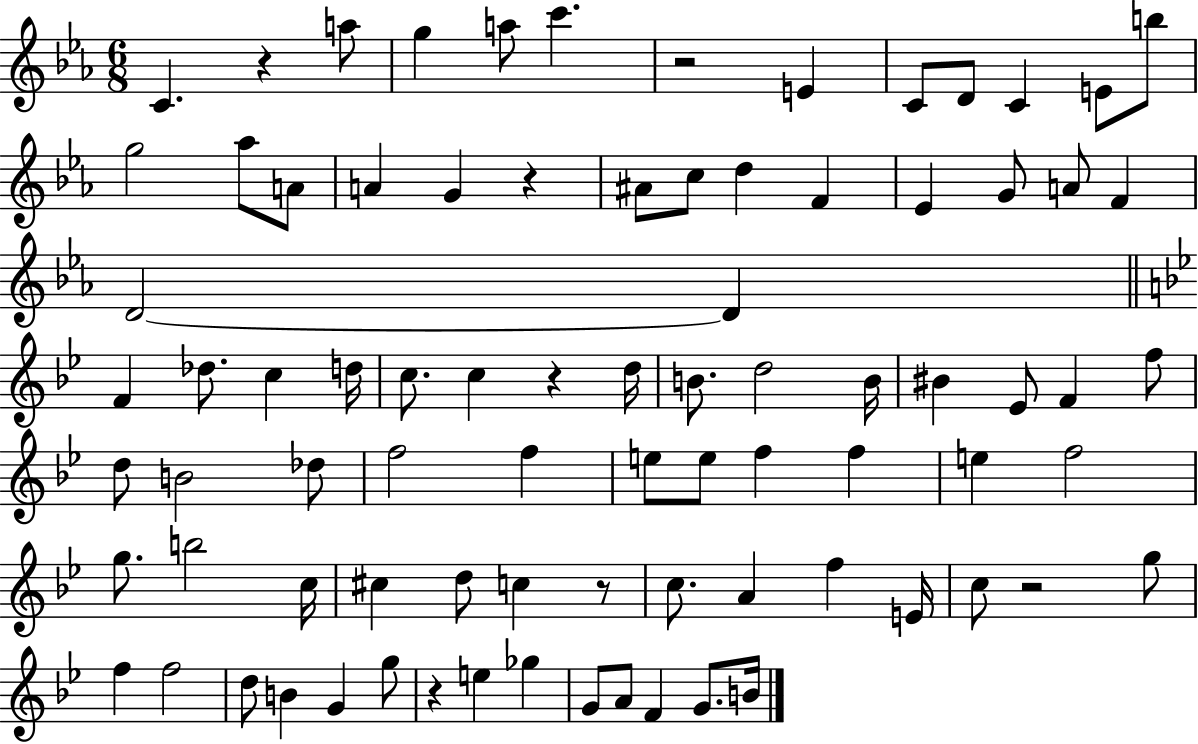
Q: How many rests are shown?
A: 7